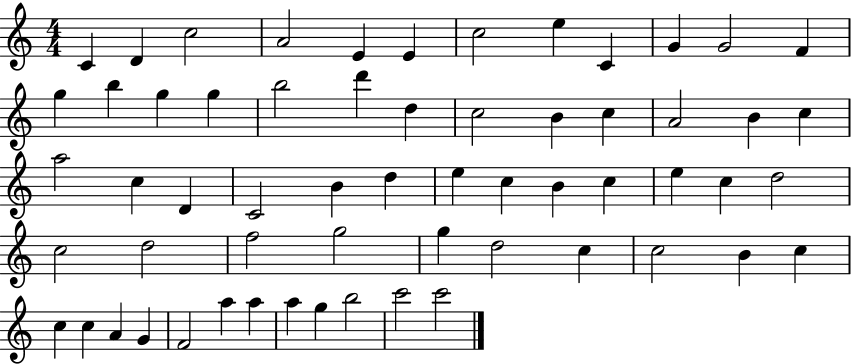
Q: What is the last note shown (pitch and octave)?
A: C6